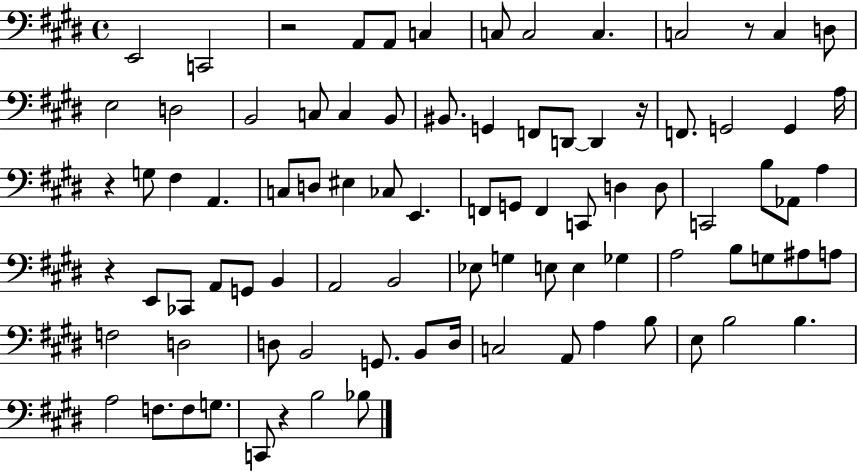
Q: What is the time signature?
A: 4/4